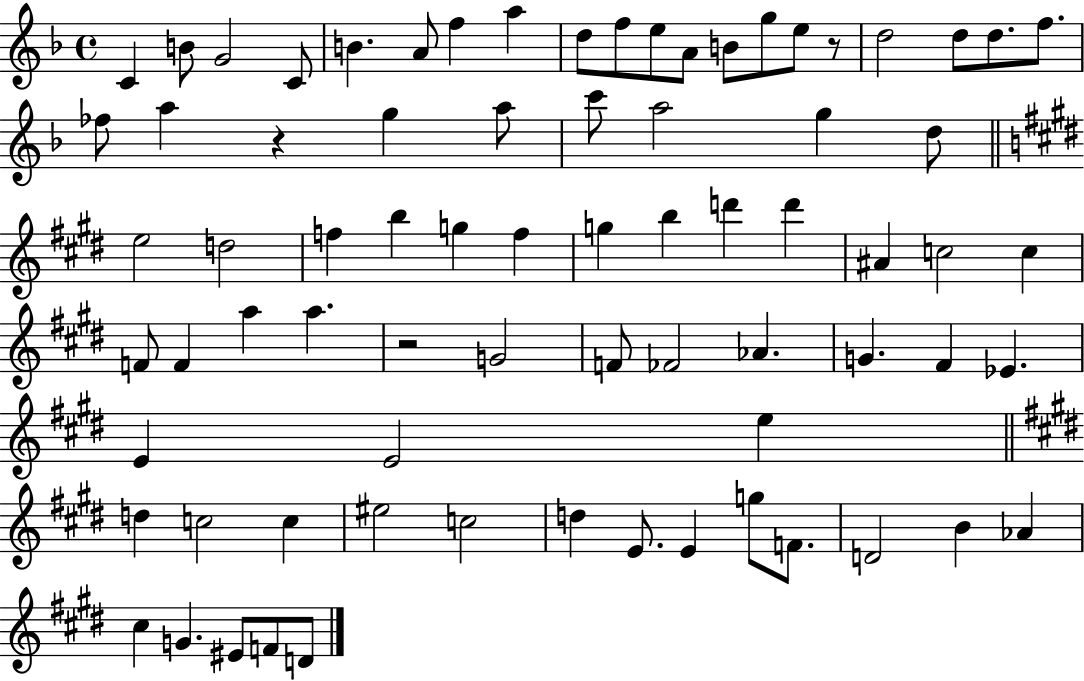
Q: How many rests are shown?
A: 3